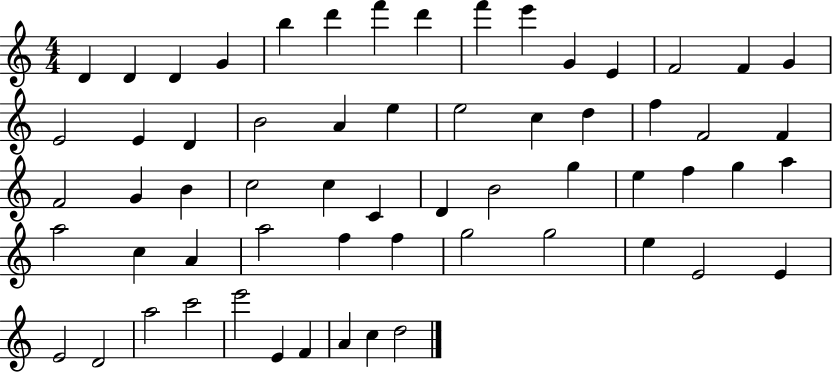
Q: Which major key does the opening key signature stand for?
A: C major